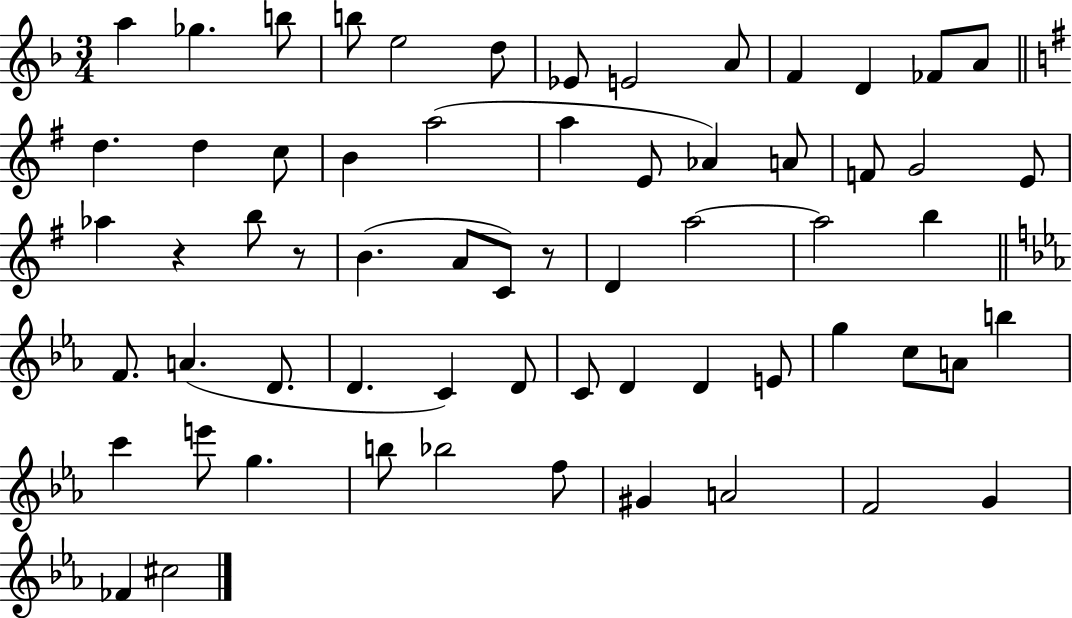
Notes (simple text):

A5/q Gb5/q. B5/e B5/e E5/h D5/e Eb4/e E4/h A4/e F4/q D4/q Fb4/e A4/e D5/q. D5/q C5/e B4/q A5/h A5/q E4/e Ab4/q A4/e F4/e G4/h E4/e Ab5/q R/q B5/e R/e B4/q. A4/e C4/e R/e D4/q A5/h A5/h B5/q F4/e. A4/q. D4/e. D4/q. C4/q D4/e C4/e D4/q D4/q E4/e G5/q C5/e A4/e B5/q C6/q E6/e G5/q. B5/e Bb5/h F5/e G#4/q A4/h F4/h G4/q Fb4/q C#5/h